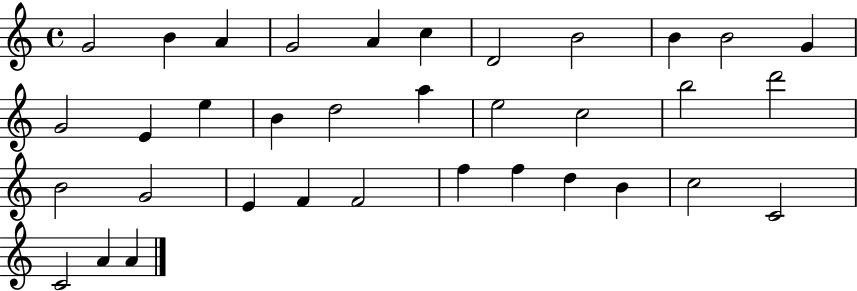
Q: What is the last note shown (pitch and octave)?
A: A4